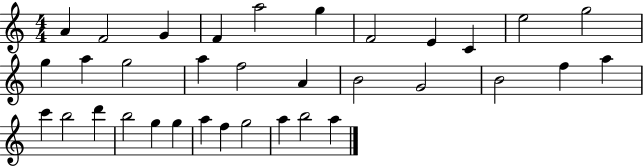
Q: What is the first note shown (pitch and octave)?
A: A4